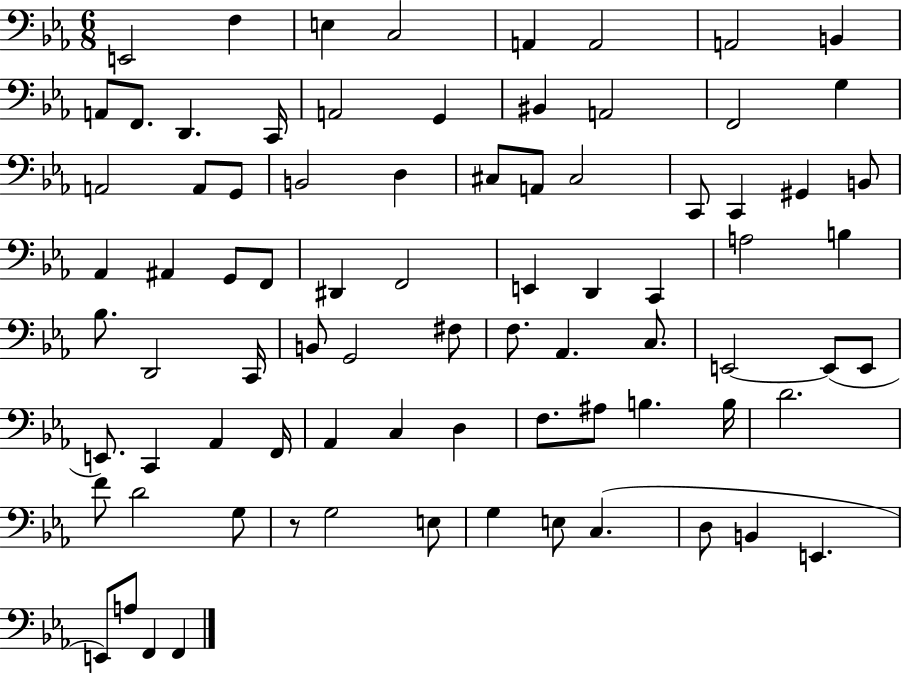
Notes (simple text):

E2/h F3/q E3/q C3/h A2/q A2/h A2/h B2/q A2/e F2/e. D2/q. C2/s A2/h G2/q B#2/q A2/h F2/h G3/q A2/h A2/e G2/e B2/h D3/q C#3/e A2/e C#3/h C2/e C2/q G#2/q B2/e Ab2/q A#2/q G2/e F2/e D#2/q F2/h E2/q D2/q C2/q A3/h B3/q Bb3/e. D2/h C2/s B2/e G2/h F#3/e F3/e. Ab2/q. C3/e. E2/h E2/e E2/e E2/e. C2/q Ab2/q F2/s Ab2/q C3/q D3/q F3/e. A#3/e B3/q. B3/s D4/h. F4/e D4/h G3/e R/e G3/h E3/e G3/q E3/e C3/q. D3/e B2/q E2/q. E2/e A3/e F2/q F2/q